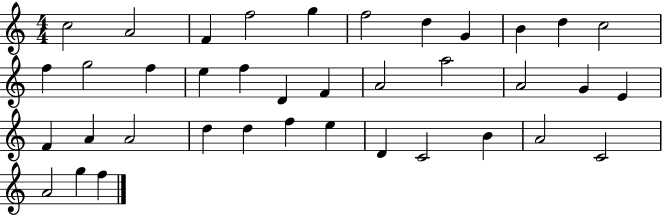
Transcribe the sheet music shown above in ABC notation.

X:1
T:
M:4/4
L:1/8
K:C
c4 A4 | F2 f4 g2 | f4 d2 G2 | B2 d2 c4 |
f2 g4 f2 | e2 f2 D2 F2 | A4 a4 | A4 G2 E2 |
F2 A2 A4 | d2 d2 f2 e2 | D2 C4 B2 | A4 C4 |
A4 g2 f2 |]